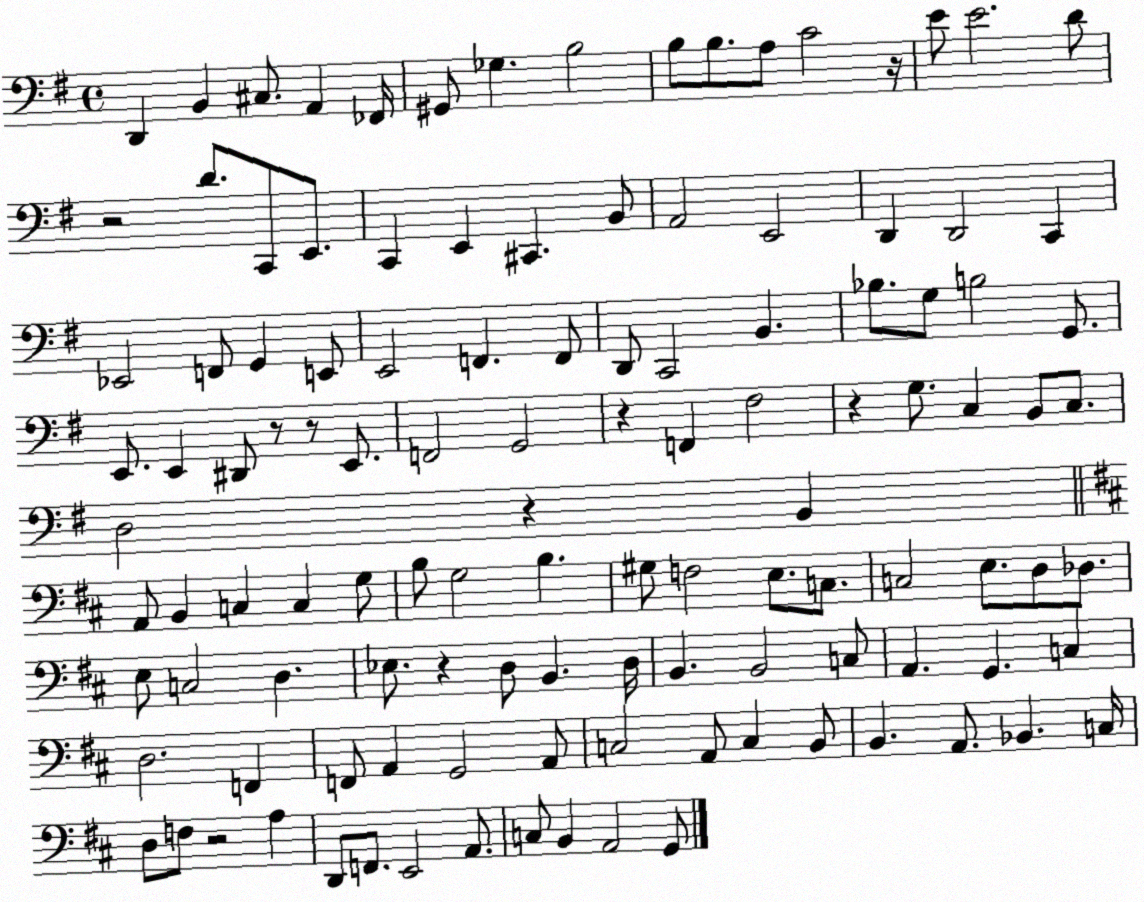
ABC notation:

X:1
T:
M:C
L:1/8
K:G clef=bass
D,,2 B,,2 ^C,3/2 A,,2 _F,,/2 | ^G,, _G,3 B,4 | B, B,3/2 A, C4 z/2 | E E6 D |
z4 D3/2 C,, E,,3/2 | C,,2 E,,2 ^C,,3 B,, | A,,4 E,,4 | D,,2 D,,4 C,,2 |
_E,,4 =F,, G,,2 =E,, | E,,4 =F,,3 =F,, | D,, C,,4 B,,3 | _B,3/2 G, =B,4 G,,3/2 |
E,,3/2 E,,2 ^D,, z z E,,3/2 | =F,,4 G,,4 | z2 =F,,2 ^F,4 | z2 G,3/2 C,2 B,, C,3/2 |
D,4 z2 B,,2 ||
K:Bm clef=bass
A,, B,,2 =C,2 =C,2 G, | B, G,4 B,3 | ^G, =F,4 E,3/2 =C,3/2 | =C,4 E,3/2 D, _D,3/2 |
E, =C,4 D,3 | _E,3/2 z2 D, B,,3 D,/2 | B,,3 B,,4 =C, | A,,3 G,,3 =C,2 |
D,6 =F,,2 | =F,, A,,2 G,,4 A,, | =C,4 A,, =C,2 B,, | B,,3 A,,3/2 _B,,3 =C,/2 |
D, =F, z4 A,2 | D,, =F,,3/2 E,,4 A,,3/2 | =C, B,,2 A,,4 G,, |]